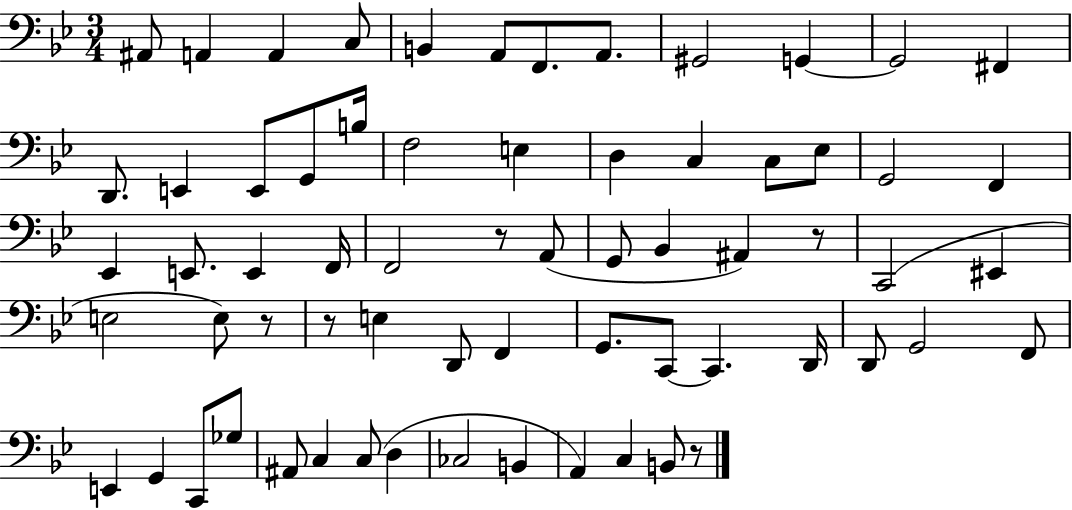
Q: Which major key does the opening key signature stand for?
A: Bb major